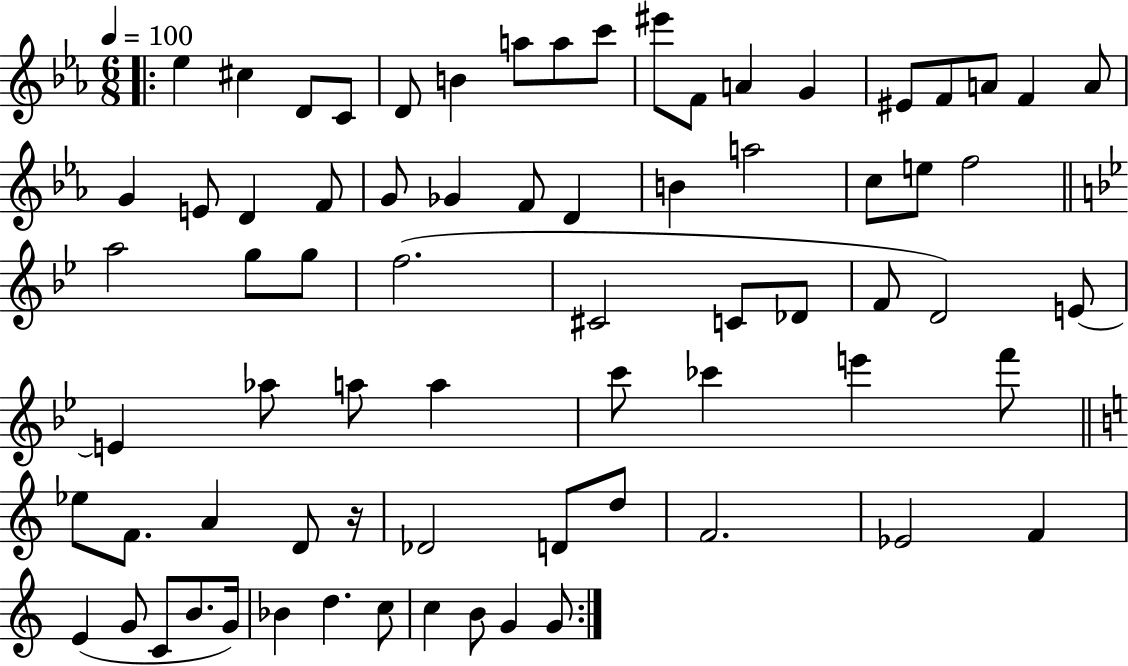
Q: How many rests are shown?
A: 1